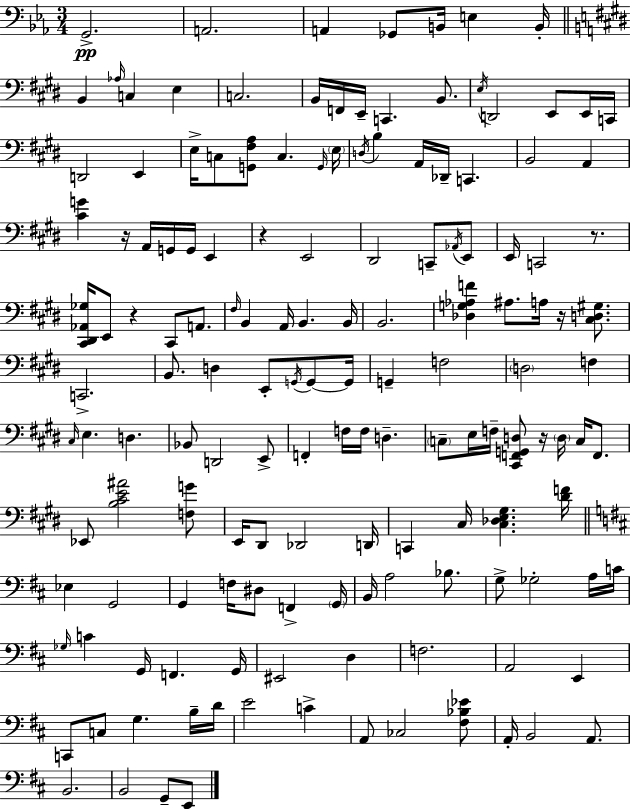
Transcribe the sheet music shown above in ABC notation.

X:1
T:
M:3/4
L:1/8
K:Eb clef=bass
!pp!!accent!G,,6 | =A,,6 | =A,,2 _G,, =B,,/2 =E,2 .=B,,/2 ||
K:E clef=bass
B,,2 {_A,/2} =C,2 E,2 | =C,6 | B,,/2 =F,,/2 !tenuto!E,,/2 =C,,3 B,,3/2 | {/E,/2} =D,,4 E,, E,,/2 =C,,/2 |
=D,,4 E,,2 | !accent!E,/2 =C, [=G,,F,A,] =C,3 {=G,,/2} E,/2 | {/=D,/2} B,2 A,,/2 !tenuto!_D,,/2 =C,,3 | B,,4 A,,2 |
[C=G]2 z/2 A,,/2 =G,,/2 =G,,/2 E,,2 | z2 E,,4 | D,,4 !tenuto!=C,, {/_A,,/2} E,, | E,,/2 =C,,4 z3/2 |
[C,,D,,_A,,_G,]/2 E,, z2 C,, =A,,3/2 | {F,/2} B,,2 A,,/2 B,,3 B,,/2 | B,,6 | [_D,=G,_A,=F]2 ^A,3/2 =A,/2 z/2 [C,=D,^G,]3/2 |
!accent!=C,,6 | B,,3/2 =D,2 .E,, {/=G,,/2} =G,,- =G,,/2 | !tenuto!=G,,2 =F,4 | =D,4 =F,2 |
{C,/2} E,3 =D,3 | _B,, =D,,4 !accent!E,, | .=F,,2 =F,/2 =F,/2 !tenuto!=D,3 | !tenuto!=C, E,/2 !tenuto!=F,/2 [^C,,=F,,=G,,=D,] z/2 =D,/2 =C,/2 =F,,3/2 |
_E,, [B,C=E^A]4 [=F,=G] | E,,/2 D,, _D,,4 =D,,/2 | =C,,2 ^C,/2 [^C,_D,E,G,]3 [^D=F]/2 ||
K:Bm clef=bass
_E,2 G,,4 | G,,2 =F,/2 ^D, !accent!=F,,2 G,,/2 | B,,/2 A,4 _B,3/2 | !accent!G, ._G,4 A,/2 =C/2 |
{_G,/2} =C2 =G,,/2 =F,,3 =G,,/2 | ^E,,4 D,2 | =F,6 | A,,4 E,,2 |
=C,, =C, G,3 !tenuto!B,/2 D/2 | E4 !accent!=C2 | A,, _C,4 [F,_B,_E] | .A,,/2 B,,4 A,,3/2 |
B,,6 | B,,4 !tenuto!G,, E,, |]